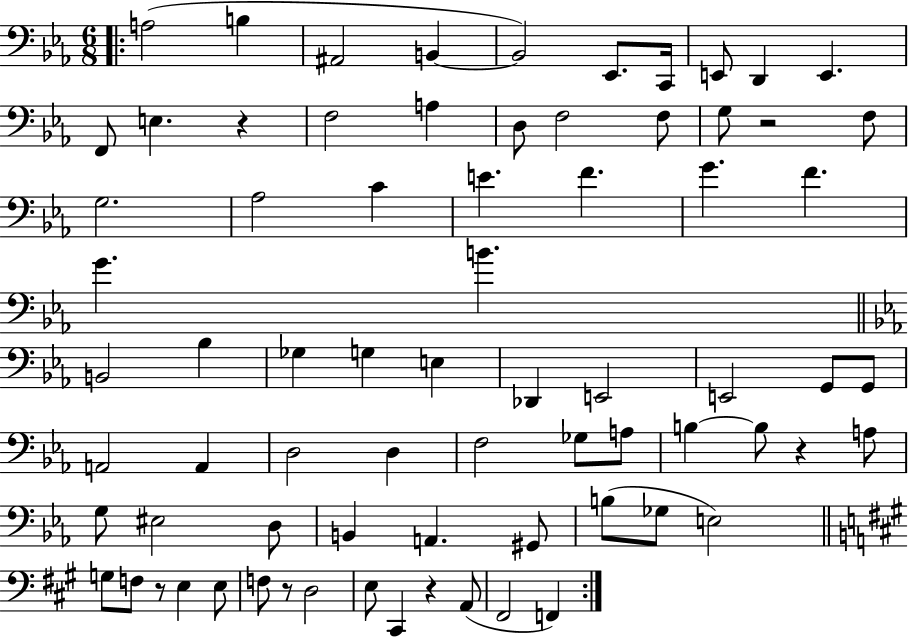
A3/h B3/q A#2/h B2/q B2/h Eb2/e. C2/s E2/e D2/q E2/q. F2/e E3/q. R/q F3/h A3/q D3/e F3/h F3/e G3/e R/h F3/e G3/h. Ab3/h C4/q E4/q. F4/q. G4/q. F4/q. G4/q. B4/q. B2/h Bb3/q Gb3/q G3/q E3/q Db2/q E2/h E2/h G2/e G2/e A2/h A2/q D3/h D3/q F3/h Gb3/e A3/e B3/q B3/e R/q A3/e G3/e E#3/h D3/e B2/q A2/q. G#2/e B3/e Gb3/e E3/h G3/e F3/e R/e E3/q E3/e F3/e R/e D3/h E3/e C#2/q R/q A2/e F#2/h F2/q